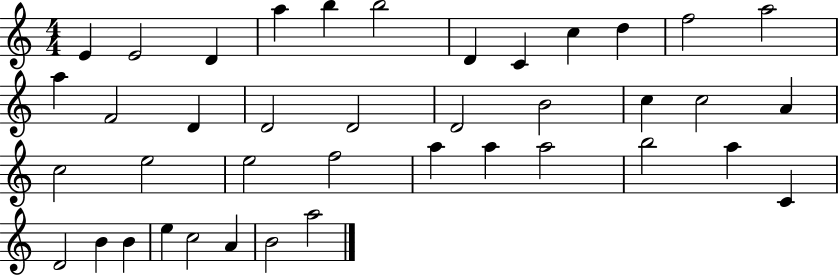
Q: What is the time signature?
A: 4/4